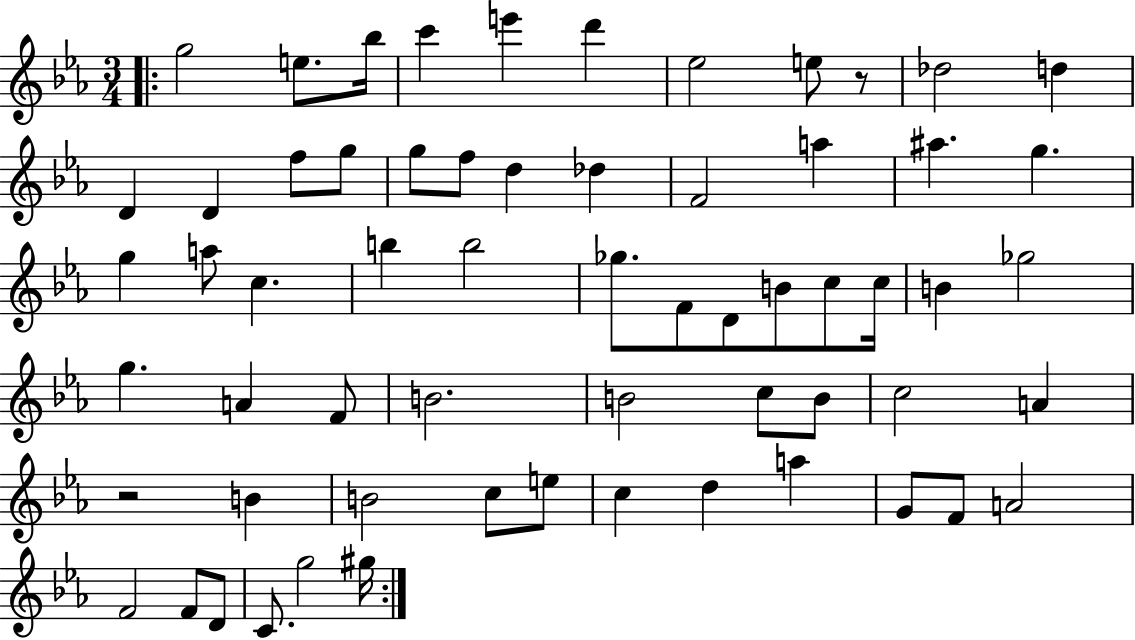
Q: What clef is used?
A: treble